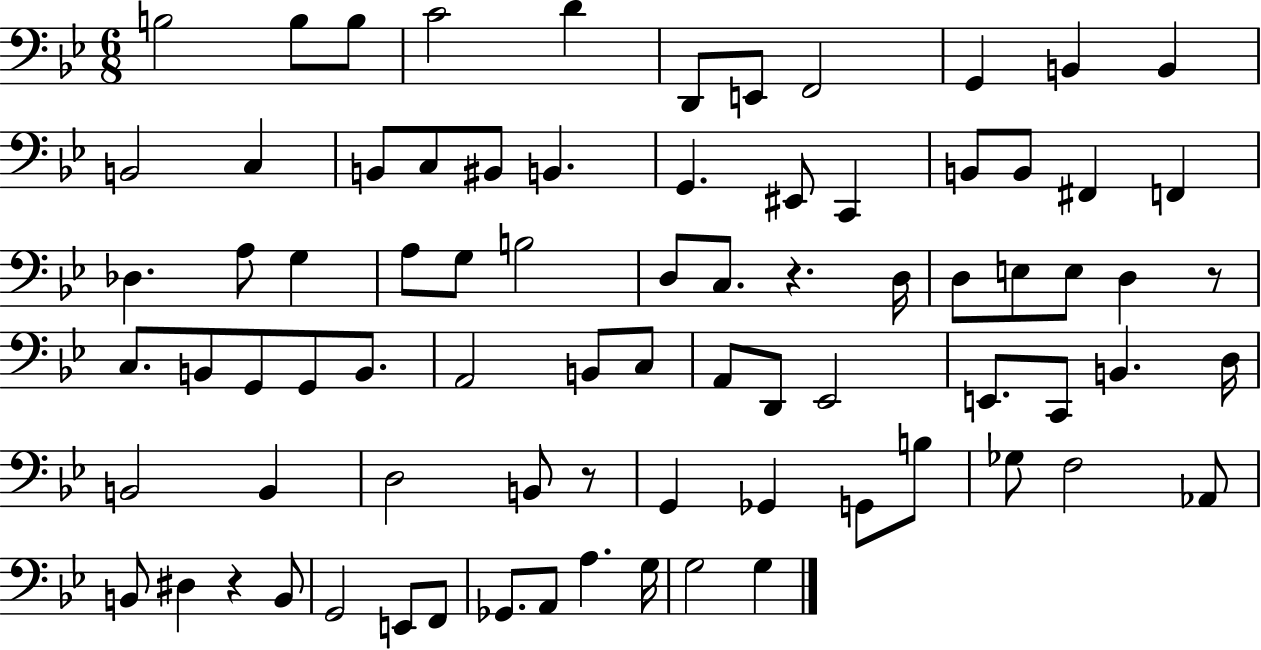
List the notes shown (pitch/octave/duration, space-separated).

B3/h B3/e B3/e C4/h D4/q D2/e E2/e F2/h G2/q B2/q B2/q B2/h C3/q B2/e C3/e B#2/e B2/q. G2/q. E#2/e C2/q B2/e B2/e F#2/q F2/q Db3/q. A3/e G3/q A3/e G3/e B3/h D3/e C3/e. R/q. D3/s D3/e E3/e E3/e D3/q R/e C3/e. B2/e G2/e G2/e B2/e. A2/h B2/e C3/e A2/e D2/e Eb2/h E2/e. C2/e B2/q. D3/s B2/h B2/q D3/h B2/e R/e G2/q Gb2/q G2/e B3/e Gb3/e F3/h Ab2/e B2/e D#3/q R/q B2/e G2/h E2/e F2/e Gb2/e. A2/e A3/q. G3/s G3/h G3/q